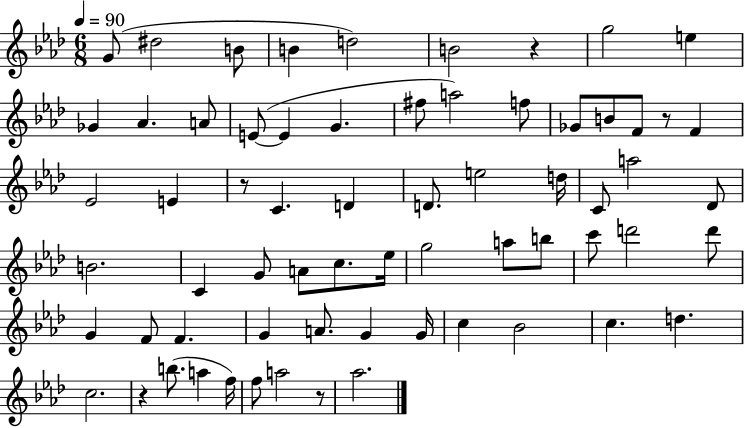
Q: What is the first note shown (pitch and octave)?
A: G4